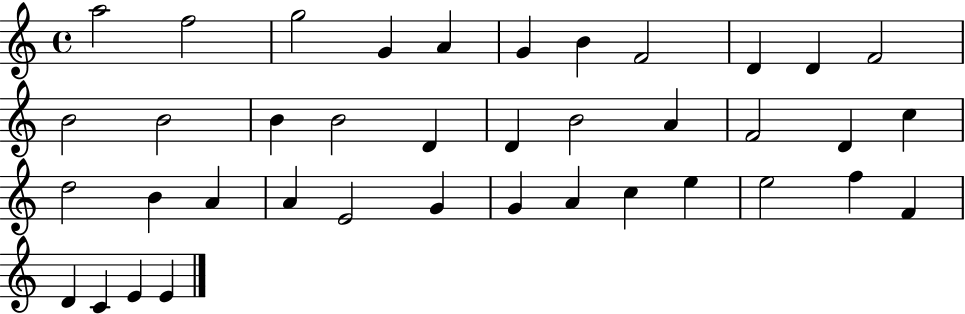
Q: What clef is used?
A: treble